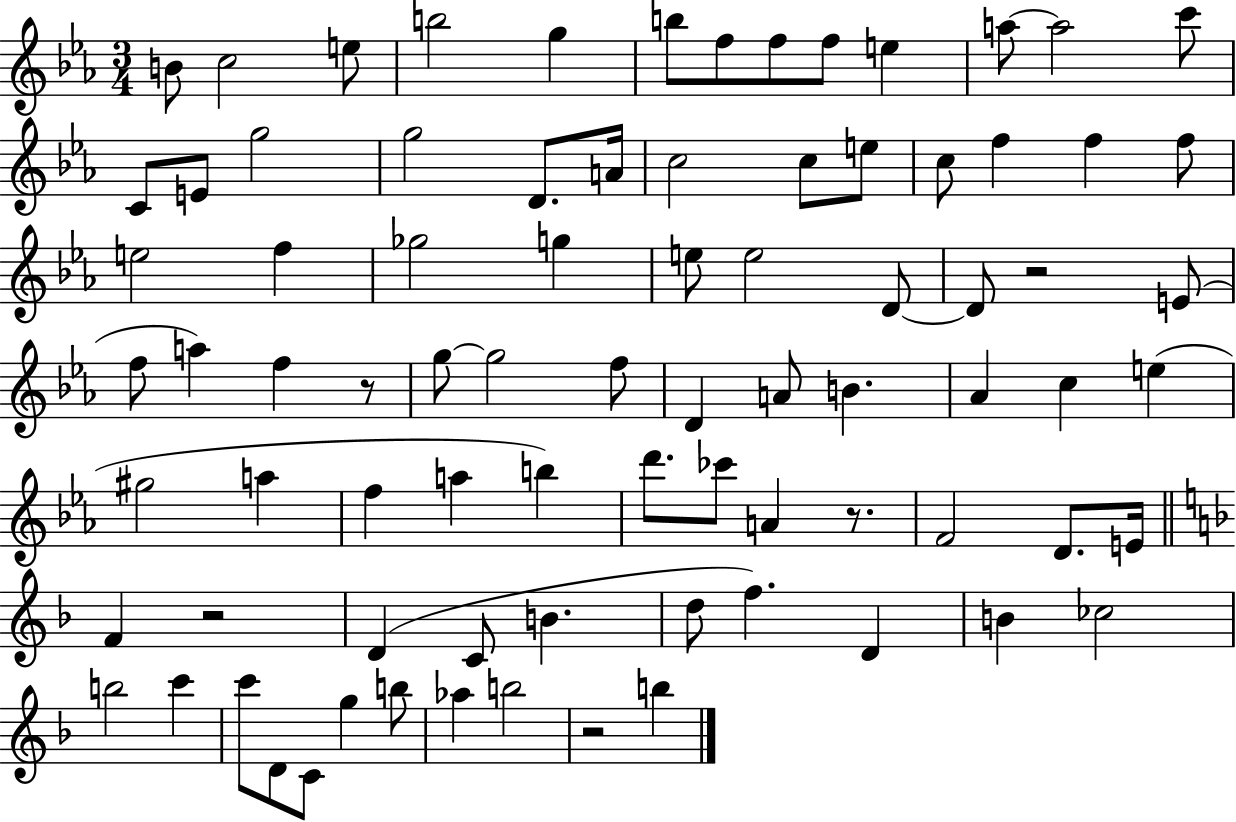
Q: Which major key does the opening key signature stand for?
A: Eb major